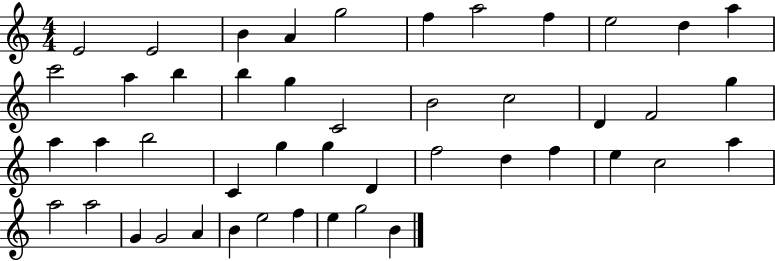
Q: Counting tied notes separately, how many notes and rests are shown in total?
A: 46